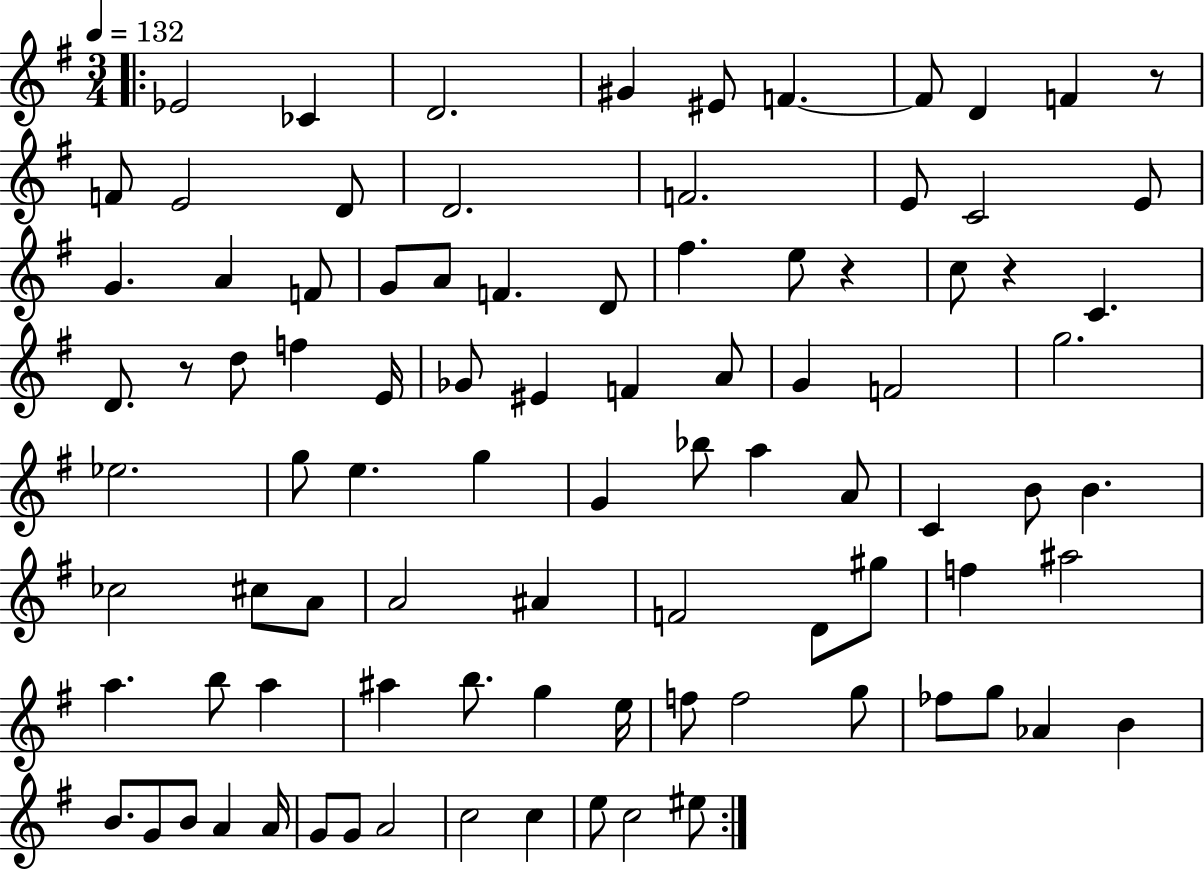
X:1
T:
M:3/4
L:1/8
Q:1/4=132
K:G
|: _E4 _C2 | D6 | ^G2 ^E =F3- | =F D2 =F2 z |
=F E4 D | D6 | =F6 | E C4 E |
G3 A2 =F | G A =F3 D | f3 e z2 | c z2 C3 |
D3/2 z d =f2 E/2 | _G ^E2 =F2 A | G2 =F4 | g6 |
_e6 | g e3 g2 | G2 _b a2 A | C2 B B3 |
_c4 ^c A | A4 ^A2 | =F4 D ^g | =f2 ^a4 |
a3 b a2 | ^a2 b3/2 g2 e/2 | =f =f4 g | _f g _A2 B2 |
B3/2 G B A2 A/2 | G G A4 | c4 c2 | e c4 ^e :|